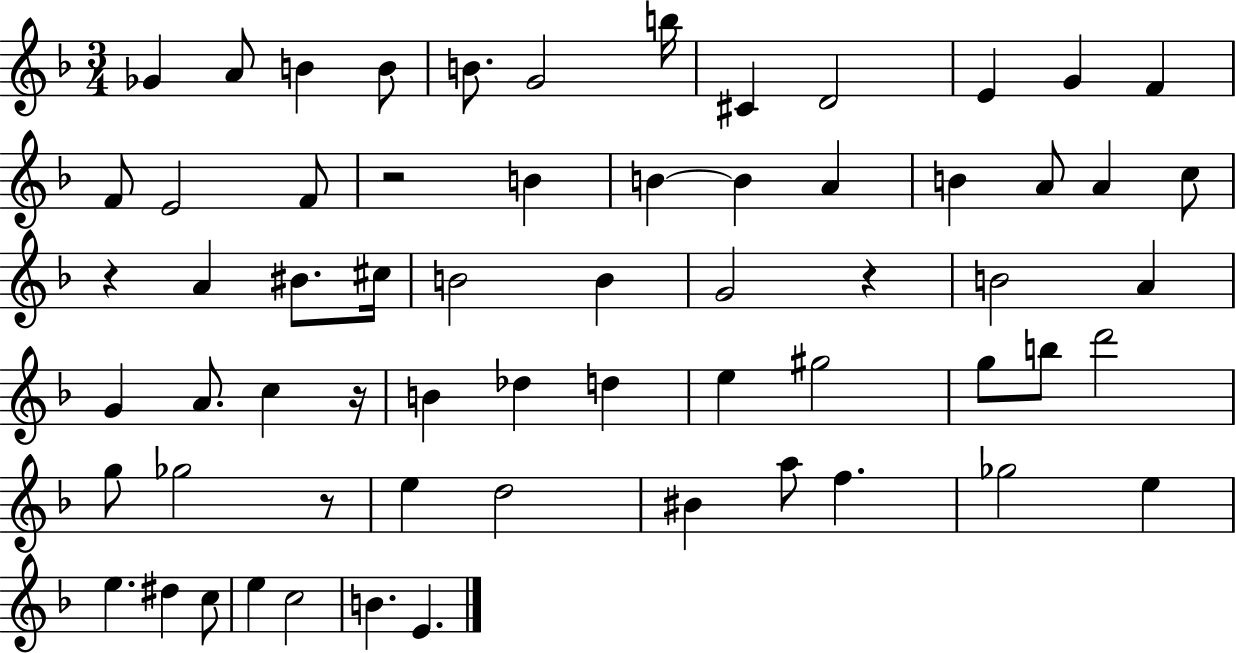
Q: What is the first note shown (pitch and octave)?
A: Gb4